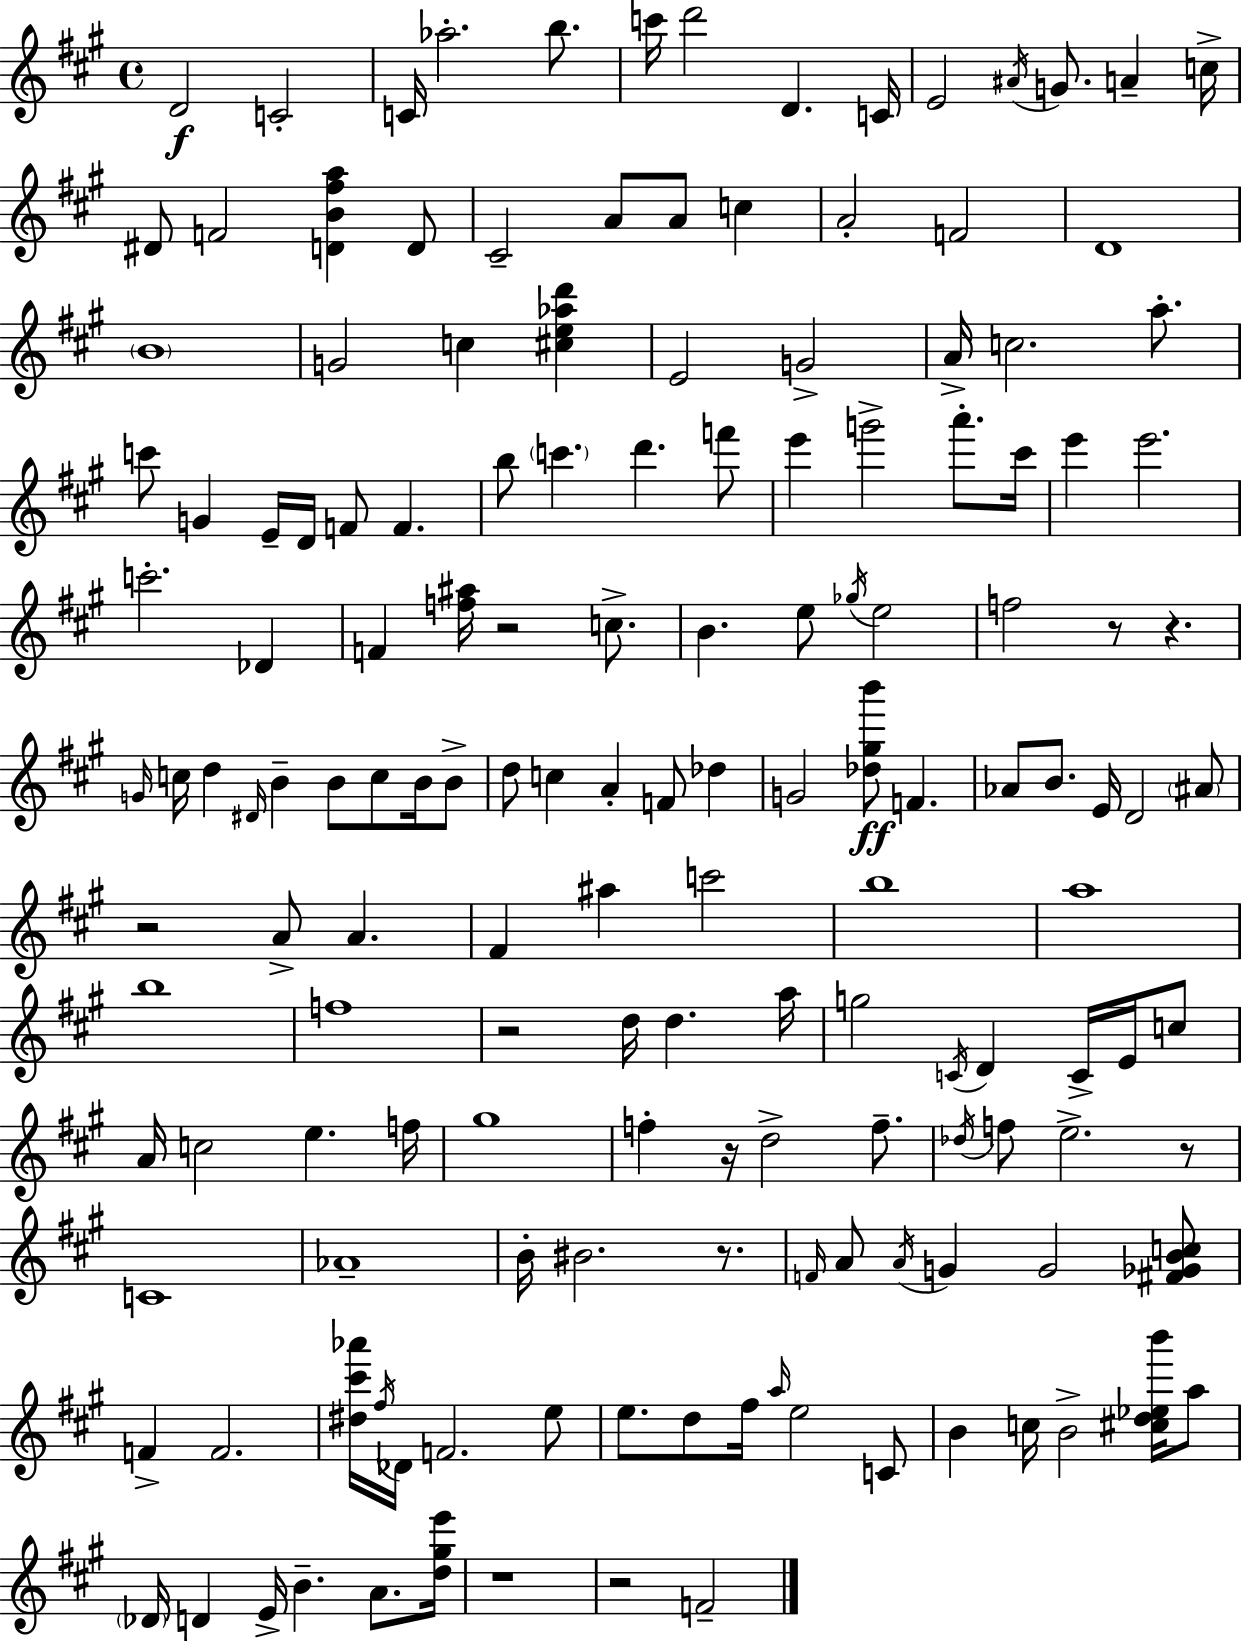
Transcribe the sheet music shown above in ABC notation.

X:1
T:
M:C
L:1/8
K:A
!f!D4 .=C4 | =C/2 ._a6 b3/2 | =c'/2 d'4 D3 =C/2 | E4 {/^A/2} =G3/2 !tenuto!=A2 !accent!=c/2 |
^D =F4 [=DB^fa]2 =D | !tenuto!C4 A A =c2 | .A4 =F4 | D8 |
B8 | =G4 =c2 [^ce_ad']2 | E4 !accent!=G4 | !accent!A/2 =c6 .a3/2 |
=c' =G2 !tenuto!E/2 D/2 =F =F3 | b =c'3 d'3 =f' | e'2 !accent!=g'4 .a'3/2 c'/2 | e'2 e'6 |
.=c'6 _D2 | =F2 [=f^a]/2 z4 !accent!=c3/2 | B3 e {/_g/2} e4 | =f4 z z3 |
{=G/2} =c/2 d2 {^D/2} !tenuto!B2 B =c B/2 !accent!B | d =c2 .A2 =F _d2 | =G4 !ff![_d^gb'] =F3 | _A B3/2 E/2 D4 ^A |
z4 !accent!A A3 | F2 ^a2 =c'4 | b8 | a8 |
b8 | =f8 | z4 d/2 d3 a/2 | =g4 {/=C/2} D2 !accent!=C/2 E/2 =c |
A/2 =c4 e3 =f/2 | g8 | .=f2 z/2 !accent!d4 !tenuto!=f3/2 | {/_d/2} =f !accent!e6 z |
=C8 | !tenuto!_A8 | .B/2 ^B6 z3/2 | {=F/2} A {/A/2} =G2 =G4 [^F_GB=c] |
!accent!=F2 =F6 | [^dc'_a']/2 {/f/2} _D/2 =F6 e | e3/2 d f/2 {a/2} e4 =C | B2 =c/2 !accent!B4 [^cd_eb']/2 a |
_D/2 =D2 !accent!E/2 !tenuto!B3 A3/2 [=dge']/2 | z8 | z4 !tenuto!=F4 |]